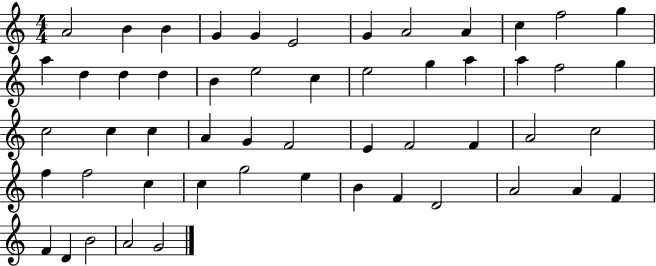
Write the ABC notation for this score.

X:1
T:
M:4/4
L:1/8
K:C
A4 B2 B2 | G2 G2 E4 | G2 A4 A2 | c2 f4 g2 |
a2 d2 d2 d2 | B2 e4 c2 | e4 g2 a2 | a2 f4 g2 |
c4 c2 c2 | A2 G2 F4 | E2 F4 F2 | A4 c4 |
f2 f4 c2 | c2 g4 e2 | B2 F2 D4 | A4 A2 F2 |
F2 D2 B4 | A4 G4 |]